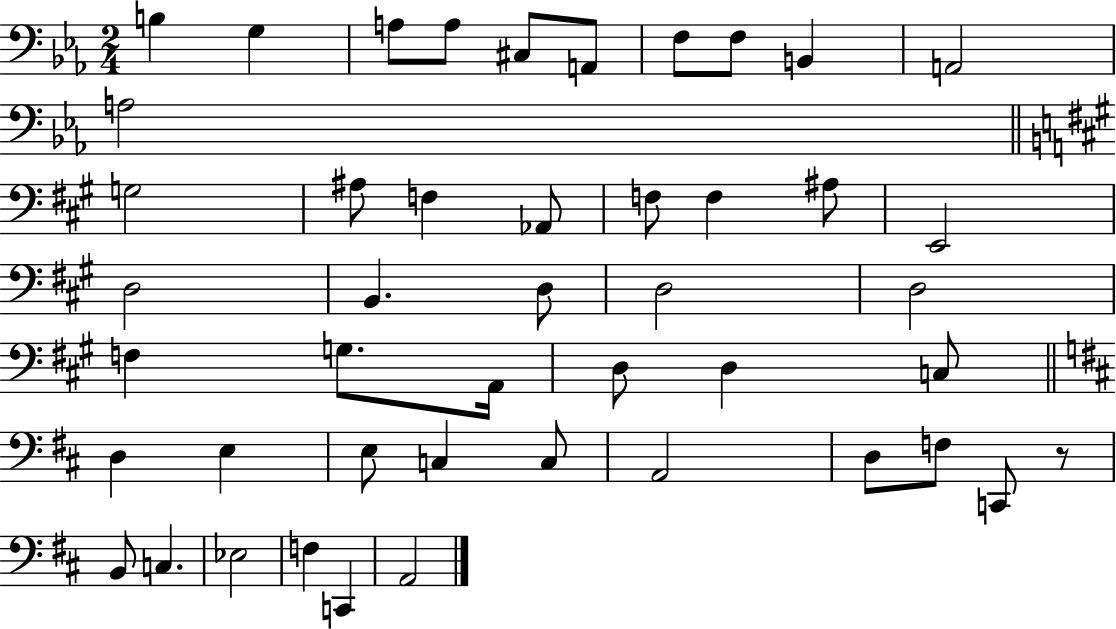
B3/q G3/q A3/e A3/e C#3/e A2/e F3/e F3/e B2/q A2/h A3/h G3/h A#3/e F3/q Ab2/e F3/e F3/q A#3/e E2/h D3/h B2/q. D3/e D3/h D3/h F3/q G3/e. A2/s D3/e D3/q C3/e D3/q E3/q E3/e C3/q C3/e A2/h D3/e F3/e C2/e R/e B2/e C3/q. Eb3/h F3/q C2/q A2/h